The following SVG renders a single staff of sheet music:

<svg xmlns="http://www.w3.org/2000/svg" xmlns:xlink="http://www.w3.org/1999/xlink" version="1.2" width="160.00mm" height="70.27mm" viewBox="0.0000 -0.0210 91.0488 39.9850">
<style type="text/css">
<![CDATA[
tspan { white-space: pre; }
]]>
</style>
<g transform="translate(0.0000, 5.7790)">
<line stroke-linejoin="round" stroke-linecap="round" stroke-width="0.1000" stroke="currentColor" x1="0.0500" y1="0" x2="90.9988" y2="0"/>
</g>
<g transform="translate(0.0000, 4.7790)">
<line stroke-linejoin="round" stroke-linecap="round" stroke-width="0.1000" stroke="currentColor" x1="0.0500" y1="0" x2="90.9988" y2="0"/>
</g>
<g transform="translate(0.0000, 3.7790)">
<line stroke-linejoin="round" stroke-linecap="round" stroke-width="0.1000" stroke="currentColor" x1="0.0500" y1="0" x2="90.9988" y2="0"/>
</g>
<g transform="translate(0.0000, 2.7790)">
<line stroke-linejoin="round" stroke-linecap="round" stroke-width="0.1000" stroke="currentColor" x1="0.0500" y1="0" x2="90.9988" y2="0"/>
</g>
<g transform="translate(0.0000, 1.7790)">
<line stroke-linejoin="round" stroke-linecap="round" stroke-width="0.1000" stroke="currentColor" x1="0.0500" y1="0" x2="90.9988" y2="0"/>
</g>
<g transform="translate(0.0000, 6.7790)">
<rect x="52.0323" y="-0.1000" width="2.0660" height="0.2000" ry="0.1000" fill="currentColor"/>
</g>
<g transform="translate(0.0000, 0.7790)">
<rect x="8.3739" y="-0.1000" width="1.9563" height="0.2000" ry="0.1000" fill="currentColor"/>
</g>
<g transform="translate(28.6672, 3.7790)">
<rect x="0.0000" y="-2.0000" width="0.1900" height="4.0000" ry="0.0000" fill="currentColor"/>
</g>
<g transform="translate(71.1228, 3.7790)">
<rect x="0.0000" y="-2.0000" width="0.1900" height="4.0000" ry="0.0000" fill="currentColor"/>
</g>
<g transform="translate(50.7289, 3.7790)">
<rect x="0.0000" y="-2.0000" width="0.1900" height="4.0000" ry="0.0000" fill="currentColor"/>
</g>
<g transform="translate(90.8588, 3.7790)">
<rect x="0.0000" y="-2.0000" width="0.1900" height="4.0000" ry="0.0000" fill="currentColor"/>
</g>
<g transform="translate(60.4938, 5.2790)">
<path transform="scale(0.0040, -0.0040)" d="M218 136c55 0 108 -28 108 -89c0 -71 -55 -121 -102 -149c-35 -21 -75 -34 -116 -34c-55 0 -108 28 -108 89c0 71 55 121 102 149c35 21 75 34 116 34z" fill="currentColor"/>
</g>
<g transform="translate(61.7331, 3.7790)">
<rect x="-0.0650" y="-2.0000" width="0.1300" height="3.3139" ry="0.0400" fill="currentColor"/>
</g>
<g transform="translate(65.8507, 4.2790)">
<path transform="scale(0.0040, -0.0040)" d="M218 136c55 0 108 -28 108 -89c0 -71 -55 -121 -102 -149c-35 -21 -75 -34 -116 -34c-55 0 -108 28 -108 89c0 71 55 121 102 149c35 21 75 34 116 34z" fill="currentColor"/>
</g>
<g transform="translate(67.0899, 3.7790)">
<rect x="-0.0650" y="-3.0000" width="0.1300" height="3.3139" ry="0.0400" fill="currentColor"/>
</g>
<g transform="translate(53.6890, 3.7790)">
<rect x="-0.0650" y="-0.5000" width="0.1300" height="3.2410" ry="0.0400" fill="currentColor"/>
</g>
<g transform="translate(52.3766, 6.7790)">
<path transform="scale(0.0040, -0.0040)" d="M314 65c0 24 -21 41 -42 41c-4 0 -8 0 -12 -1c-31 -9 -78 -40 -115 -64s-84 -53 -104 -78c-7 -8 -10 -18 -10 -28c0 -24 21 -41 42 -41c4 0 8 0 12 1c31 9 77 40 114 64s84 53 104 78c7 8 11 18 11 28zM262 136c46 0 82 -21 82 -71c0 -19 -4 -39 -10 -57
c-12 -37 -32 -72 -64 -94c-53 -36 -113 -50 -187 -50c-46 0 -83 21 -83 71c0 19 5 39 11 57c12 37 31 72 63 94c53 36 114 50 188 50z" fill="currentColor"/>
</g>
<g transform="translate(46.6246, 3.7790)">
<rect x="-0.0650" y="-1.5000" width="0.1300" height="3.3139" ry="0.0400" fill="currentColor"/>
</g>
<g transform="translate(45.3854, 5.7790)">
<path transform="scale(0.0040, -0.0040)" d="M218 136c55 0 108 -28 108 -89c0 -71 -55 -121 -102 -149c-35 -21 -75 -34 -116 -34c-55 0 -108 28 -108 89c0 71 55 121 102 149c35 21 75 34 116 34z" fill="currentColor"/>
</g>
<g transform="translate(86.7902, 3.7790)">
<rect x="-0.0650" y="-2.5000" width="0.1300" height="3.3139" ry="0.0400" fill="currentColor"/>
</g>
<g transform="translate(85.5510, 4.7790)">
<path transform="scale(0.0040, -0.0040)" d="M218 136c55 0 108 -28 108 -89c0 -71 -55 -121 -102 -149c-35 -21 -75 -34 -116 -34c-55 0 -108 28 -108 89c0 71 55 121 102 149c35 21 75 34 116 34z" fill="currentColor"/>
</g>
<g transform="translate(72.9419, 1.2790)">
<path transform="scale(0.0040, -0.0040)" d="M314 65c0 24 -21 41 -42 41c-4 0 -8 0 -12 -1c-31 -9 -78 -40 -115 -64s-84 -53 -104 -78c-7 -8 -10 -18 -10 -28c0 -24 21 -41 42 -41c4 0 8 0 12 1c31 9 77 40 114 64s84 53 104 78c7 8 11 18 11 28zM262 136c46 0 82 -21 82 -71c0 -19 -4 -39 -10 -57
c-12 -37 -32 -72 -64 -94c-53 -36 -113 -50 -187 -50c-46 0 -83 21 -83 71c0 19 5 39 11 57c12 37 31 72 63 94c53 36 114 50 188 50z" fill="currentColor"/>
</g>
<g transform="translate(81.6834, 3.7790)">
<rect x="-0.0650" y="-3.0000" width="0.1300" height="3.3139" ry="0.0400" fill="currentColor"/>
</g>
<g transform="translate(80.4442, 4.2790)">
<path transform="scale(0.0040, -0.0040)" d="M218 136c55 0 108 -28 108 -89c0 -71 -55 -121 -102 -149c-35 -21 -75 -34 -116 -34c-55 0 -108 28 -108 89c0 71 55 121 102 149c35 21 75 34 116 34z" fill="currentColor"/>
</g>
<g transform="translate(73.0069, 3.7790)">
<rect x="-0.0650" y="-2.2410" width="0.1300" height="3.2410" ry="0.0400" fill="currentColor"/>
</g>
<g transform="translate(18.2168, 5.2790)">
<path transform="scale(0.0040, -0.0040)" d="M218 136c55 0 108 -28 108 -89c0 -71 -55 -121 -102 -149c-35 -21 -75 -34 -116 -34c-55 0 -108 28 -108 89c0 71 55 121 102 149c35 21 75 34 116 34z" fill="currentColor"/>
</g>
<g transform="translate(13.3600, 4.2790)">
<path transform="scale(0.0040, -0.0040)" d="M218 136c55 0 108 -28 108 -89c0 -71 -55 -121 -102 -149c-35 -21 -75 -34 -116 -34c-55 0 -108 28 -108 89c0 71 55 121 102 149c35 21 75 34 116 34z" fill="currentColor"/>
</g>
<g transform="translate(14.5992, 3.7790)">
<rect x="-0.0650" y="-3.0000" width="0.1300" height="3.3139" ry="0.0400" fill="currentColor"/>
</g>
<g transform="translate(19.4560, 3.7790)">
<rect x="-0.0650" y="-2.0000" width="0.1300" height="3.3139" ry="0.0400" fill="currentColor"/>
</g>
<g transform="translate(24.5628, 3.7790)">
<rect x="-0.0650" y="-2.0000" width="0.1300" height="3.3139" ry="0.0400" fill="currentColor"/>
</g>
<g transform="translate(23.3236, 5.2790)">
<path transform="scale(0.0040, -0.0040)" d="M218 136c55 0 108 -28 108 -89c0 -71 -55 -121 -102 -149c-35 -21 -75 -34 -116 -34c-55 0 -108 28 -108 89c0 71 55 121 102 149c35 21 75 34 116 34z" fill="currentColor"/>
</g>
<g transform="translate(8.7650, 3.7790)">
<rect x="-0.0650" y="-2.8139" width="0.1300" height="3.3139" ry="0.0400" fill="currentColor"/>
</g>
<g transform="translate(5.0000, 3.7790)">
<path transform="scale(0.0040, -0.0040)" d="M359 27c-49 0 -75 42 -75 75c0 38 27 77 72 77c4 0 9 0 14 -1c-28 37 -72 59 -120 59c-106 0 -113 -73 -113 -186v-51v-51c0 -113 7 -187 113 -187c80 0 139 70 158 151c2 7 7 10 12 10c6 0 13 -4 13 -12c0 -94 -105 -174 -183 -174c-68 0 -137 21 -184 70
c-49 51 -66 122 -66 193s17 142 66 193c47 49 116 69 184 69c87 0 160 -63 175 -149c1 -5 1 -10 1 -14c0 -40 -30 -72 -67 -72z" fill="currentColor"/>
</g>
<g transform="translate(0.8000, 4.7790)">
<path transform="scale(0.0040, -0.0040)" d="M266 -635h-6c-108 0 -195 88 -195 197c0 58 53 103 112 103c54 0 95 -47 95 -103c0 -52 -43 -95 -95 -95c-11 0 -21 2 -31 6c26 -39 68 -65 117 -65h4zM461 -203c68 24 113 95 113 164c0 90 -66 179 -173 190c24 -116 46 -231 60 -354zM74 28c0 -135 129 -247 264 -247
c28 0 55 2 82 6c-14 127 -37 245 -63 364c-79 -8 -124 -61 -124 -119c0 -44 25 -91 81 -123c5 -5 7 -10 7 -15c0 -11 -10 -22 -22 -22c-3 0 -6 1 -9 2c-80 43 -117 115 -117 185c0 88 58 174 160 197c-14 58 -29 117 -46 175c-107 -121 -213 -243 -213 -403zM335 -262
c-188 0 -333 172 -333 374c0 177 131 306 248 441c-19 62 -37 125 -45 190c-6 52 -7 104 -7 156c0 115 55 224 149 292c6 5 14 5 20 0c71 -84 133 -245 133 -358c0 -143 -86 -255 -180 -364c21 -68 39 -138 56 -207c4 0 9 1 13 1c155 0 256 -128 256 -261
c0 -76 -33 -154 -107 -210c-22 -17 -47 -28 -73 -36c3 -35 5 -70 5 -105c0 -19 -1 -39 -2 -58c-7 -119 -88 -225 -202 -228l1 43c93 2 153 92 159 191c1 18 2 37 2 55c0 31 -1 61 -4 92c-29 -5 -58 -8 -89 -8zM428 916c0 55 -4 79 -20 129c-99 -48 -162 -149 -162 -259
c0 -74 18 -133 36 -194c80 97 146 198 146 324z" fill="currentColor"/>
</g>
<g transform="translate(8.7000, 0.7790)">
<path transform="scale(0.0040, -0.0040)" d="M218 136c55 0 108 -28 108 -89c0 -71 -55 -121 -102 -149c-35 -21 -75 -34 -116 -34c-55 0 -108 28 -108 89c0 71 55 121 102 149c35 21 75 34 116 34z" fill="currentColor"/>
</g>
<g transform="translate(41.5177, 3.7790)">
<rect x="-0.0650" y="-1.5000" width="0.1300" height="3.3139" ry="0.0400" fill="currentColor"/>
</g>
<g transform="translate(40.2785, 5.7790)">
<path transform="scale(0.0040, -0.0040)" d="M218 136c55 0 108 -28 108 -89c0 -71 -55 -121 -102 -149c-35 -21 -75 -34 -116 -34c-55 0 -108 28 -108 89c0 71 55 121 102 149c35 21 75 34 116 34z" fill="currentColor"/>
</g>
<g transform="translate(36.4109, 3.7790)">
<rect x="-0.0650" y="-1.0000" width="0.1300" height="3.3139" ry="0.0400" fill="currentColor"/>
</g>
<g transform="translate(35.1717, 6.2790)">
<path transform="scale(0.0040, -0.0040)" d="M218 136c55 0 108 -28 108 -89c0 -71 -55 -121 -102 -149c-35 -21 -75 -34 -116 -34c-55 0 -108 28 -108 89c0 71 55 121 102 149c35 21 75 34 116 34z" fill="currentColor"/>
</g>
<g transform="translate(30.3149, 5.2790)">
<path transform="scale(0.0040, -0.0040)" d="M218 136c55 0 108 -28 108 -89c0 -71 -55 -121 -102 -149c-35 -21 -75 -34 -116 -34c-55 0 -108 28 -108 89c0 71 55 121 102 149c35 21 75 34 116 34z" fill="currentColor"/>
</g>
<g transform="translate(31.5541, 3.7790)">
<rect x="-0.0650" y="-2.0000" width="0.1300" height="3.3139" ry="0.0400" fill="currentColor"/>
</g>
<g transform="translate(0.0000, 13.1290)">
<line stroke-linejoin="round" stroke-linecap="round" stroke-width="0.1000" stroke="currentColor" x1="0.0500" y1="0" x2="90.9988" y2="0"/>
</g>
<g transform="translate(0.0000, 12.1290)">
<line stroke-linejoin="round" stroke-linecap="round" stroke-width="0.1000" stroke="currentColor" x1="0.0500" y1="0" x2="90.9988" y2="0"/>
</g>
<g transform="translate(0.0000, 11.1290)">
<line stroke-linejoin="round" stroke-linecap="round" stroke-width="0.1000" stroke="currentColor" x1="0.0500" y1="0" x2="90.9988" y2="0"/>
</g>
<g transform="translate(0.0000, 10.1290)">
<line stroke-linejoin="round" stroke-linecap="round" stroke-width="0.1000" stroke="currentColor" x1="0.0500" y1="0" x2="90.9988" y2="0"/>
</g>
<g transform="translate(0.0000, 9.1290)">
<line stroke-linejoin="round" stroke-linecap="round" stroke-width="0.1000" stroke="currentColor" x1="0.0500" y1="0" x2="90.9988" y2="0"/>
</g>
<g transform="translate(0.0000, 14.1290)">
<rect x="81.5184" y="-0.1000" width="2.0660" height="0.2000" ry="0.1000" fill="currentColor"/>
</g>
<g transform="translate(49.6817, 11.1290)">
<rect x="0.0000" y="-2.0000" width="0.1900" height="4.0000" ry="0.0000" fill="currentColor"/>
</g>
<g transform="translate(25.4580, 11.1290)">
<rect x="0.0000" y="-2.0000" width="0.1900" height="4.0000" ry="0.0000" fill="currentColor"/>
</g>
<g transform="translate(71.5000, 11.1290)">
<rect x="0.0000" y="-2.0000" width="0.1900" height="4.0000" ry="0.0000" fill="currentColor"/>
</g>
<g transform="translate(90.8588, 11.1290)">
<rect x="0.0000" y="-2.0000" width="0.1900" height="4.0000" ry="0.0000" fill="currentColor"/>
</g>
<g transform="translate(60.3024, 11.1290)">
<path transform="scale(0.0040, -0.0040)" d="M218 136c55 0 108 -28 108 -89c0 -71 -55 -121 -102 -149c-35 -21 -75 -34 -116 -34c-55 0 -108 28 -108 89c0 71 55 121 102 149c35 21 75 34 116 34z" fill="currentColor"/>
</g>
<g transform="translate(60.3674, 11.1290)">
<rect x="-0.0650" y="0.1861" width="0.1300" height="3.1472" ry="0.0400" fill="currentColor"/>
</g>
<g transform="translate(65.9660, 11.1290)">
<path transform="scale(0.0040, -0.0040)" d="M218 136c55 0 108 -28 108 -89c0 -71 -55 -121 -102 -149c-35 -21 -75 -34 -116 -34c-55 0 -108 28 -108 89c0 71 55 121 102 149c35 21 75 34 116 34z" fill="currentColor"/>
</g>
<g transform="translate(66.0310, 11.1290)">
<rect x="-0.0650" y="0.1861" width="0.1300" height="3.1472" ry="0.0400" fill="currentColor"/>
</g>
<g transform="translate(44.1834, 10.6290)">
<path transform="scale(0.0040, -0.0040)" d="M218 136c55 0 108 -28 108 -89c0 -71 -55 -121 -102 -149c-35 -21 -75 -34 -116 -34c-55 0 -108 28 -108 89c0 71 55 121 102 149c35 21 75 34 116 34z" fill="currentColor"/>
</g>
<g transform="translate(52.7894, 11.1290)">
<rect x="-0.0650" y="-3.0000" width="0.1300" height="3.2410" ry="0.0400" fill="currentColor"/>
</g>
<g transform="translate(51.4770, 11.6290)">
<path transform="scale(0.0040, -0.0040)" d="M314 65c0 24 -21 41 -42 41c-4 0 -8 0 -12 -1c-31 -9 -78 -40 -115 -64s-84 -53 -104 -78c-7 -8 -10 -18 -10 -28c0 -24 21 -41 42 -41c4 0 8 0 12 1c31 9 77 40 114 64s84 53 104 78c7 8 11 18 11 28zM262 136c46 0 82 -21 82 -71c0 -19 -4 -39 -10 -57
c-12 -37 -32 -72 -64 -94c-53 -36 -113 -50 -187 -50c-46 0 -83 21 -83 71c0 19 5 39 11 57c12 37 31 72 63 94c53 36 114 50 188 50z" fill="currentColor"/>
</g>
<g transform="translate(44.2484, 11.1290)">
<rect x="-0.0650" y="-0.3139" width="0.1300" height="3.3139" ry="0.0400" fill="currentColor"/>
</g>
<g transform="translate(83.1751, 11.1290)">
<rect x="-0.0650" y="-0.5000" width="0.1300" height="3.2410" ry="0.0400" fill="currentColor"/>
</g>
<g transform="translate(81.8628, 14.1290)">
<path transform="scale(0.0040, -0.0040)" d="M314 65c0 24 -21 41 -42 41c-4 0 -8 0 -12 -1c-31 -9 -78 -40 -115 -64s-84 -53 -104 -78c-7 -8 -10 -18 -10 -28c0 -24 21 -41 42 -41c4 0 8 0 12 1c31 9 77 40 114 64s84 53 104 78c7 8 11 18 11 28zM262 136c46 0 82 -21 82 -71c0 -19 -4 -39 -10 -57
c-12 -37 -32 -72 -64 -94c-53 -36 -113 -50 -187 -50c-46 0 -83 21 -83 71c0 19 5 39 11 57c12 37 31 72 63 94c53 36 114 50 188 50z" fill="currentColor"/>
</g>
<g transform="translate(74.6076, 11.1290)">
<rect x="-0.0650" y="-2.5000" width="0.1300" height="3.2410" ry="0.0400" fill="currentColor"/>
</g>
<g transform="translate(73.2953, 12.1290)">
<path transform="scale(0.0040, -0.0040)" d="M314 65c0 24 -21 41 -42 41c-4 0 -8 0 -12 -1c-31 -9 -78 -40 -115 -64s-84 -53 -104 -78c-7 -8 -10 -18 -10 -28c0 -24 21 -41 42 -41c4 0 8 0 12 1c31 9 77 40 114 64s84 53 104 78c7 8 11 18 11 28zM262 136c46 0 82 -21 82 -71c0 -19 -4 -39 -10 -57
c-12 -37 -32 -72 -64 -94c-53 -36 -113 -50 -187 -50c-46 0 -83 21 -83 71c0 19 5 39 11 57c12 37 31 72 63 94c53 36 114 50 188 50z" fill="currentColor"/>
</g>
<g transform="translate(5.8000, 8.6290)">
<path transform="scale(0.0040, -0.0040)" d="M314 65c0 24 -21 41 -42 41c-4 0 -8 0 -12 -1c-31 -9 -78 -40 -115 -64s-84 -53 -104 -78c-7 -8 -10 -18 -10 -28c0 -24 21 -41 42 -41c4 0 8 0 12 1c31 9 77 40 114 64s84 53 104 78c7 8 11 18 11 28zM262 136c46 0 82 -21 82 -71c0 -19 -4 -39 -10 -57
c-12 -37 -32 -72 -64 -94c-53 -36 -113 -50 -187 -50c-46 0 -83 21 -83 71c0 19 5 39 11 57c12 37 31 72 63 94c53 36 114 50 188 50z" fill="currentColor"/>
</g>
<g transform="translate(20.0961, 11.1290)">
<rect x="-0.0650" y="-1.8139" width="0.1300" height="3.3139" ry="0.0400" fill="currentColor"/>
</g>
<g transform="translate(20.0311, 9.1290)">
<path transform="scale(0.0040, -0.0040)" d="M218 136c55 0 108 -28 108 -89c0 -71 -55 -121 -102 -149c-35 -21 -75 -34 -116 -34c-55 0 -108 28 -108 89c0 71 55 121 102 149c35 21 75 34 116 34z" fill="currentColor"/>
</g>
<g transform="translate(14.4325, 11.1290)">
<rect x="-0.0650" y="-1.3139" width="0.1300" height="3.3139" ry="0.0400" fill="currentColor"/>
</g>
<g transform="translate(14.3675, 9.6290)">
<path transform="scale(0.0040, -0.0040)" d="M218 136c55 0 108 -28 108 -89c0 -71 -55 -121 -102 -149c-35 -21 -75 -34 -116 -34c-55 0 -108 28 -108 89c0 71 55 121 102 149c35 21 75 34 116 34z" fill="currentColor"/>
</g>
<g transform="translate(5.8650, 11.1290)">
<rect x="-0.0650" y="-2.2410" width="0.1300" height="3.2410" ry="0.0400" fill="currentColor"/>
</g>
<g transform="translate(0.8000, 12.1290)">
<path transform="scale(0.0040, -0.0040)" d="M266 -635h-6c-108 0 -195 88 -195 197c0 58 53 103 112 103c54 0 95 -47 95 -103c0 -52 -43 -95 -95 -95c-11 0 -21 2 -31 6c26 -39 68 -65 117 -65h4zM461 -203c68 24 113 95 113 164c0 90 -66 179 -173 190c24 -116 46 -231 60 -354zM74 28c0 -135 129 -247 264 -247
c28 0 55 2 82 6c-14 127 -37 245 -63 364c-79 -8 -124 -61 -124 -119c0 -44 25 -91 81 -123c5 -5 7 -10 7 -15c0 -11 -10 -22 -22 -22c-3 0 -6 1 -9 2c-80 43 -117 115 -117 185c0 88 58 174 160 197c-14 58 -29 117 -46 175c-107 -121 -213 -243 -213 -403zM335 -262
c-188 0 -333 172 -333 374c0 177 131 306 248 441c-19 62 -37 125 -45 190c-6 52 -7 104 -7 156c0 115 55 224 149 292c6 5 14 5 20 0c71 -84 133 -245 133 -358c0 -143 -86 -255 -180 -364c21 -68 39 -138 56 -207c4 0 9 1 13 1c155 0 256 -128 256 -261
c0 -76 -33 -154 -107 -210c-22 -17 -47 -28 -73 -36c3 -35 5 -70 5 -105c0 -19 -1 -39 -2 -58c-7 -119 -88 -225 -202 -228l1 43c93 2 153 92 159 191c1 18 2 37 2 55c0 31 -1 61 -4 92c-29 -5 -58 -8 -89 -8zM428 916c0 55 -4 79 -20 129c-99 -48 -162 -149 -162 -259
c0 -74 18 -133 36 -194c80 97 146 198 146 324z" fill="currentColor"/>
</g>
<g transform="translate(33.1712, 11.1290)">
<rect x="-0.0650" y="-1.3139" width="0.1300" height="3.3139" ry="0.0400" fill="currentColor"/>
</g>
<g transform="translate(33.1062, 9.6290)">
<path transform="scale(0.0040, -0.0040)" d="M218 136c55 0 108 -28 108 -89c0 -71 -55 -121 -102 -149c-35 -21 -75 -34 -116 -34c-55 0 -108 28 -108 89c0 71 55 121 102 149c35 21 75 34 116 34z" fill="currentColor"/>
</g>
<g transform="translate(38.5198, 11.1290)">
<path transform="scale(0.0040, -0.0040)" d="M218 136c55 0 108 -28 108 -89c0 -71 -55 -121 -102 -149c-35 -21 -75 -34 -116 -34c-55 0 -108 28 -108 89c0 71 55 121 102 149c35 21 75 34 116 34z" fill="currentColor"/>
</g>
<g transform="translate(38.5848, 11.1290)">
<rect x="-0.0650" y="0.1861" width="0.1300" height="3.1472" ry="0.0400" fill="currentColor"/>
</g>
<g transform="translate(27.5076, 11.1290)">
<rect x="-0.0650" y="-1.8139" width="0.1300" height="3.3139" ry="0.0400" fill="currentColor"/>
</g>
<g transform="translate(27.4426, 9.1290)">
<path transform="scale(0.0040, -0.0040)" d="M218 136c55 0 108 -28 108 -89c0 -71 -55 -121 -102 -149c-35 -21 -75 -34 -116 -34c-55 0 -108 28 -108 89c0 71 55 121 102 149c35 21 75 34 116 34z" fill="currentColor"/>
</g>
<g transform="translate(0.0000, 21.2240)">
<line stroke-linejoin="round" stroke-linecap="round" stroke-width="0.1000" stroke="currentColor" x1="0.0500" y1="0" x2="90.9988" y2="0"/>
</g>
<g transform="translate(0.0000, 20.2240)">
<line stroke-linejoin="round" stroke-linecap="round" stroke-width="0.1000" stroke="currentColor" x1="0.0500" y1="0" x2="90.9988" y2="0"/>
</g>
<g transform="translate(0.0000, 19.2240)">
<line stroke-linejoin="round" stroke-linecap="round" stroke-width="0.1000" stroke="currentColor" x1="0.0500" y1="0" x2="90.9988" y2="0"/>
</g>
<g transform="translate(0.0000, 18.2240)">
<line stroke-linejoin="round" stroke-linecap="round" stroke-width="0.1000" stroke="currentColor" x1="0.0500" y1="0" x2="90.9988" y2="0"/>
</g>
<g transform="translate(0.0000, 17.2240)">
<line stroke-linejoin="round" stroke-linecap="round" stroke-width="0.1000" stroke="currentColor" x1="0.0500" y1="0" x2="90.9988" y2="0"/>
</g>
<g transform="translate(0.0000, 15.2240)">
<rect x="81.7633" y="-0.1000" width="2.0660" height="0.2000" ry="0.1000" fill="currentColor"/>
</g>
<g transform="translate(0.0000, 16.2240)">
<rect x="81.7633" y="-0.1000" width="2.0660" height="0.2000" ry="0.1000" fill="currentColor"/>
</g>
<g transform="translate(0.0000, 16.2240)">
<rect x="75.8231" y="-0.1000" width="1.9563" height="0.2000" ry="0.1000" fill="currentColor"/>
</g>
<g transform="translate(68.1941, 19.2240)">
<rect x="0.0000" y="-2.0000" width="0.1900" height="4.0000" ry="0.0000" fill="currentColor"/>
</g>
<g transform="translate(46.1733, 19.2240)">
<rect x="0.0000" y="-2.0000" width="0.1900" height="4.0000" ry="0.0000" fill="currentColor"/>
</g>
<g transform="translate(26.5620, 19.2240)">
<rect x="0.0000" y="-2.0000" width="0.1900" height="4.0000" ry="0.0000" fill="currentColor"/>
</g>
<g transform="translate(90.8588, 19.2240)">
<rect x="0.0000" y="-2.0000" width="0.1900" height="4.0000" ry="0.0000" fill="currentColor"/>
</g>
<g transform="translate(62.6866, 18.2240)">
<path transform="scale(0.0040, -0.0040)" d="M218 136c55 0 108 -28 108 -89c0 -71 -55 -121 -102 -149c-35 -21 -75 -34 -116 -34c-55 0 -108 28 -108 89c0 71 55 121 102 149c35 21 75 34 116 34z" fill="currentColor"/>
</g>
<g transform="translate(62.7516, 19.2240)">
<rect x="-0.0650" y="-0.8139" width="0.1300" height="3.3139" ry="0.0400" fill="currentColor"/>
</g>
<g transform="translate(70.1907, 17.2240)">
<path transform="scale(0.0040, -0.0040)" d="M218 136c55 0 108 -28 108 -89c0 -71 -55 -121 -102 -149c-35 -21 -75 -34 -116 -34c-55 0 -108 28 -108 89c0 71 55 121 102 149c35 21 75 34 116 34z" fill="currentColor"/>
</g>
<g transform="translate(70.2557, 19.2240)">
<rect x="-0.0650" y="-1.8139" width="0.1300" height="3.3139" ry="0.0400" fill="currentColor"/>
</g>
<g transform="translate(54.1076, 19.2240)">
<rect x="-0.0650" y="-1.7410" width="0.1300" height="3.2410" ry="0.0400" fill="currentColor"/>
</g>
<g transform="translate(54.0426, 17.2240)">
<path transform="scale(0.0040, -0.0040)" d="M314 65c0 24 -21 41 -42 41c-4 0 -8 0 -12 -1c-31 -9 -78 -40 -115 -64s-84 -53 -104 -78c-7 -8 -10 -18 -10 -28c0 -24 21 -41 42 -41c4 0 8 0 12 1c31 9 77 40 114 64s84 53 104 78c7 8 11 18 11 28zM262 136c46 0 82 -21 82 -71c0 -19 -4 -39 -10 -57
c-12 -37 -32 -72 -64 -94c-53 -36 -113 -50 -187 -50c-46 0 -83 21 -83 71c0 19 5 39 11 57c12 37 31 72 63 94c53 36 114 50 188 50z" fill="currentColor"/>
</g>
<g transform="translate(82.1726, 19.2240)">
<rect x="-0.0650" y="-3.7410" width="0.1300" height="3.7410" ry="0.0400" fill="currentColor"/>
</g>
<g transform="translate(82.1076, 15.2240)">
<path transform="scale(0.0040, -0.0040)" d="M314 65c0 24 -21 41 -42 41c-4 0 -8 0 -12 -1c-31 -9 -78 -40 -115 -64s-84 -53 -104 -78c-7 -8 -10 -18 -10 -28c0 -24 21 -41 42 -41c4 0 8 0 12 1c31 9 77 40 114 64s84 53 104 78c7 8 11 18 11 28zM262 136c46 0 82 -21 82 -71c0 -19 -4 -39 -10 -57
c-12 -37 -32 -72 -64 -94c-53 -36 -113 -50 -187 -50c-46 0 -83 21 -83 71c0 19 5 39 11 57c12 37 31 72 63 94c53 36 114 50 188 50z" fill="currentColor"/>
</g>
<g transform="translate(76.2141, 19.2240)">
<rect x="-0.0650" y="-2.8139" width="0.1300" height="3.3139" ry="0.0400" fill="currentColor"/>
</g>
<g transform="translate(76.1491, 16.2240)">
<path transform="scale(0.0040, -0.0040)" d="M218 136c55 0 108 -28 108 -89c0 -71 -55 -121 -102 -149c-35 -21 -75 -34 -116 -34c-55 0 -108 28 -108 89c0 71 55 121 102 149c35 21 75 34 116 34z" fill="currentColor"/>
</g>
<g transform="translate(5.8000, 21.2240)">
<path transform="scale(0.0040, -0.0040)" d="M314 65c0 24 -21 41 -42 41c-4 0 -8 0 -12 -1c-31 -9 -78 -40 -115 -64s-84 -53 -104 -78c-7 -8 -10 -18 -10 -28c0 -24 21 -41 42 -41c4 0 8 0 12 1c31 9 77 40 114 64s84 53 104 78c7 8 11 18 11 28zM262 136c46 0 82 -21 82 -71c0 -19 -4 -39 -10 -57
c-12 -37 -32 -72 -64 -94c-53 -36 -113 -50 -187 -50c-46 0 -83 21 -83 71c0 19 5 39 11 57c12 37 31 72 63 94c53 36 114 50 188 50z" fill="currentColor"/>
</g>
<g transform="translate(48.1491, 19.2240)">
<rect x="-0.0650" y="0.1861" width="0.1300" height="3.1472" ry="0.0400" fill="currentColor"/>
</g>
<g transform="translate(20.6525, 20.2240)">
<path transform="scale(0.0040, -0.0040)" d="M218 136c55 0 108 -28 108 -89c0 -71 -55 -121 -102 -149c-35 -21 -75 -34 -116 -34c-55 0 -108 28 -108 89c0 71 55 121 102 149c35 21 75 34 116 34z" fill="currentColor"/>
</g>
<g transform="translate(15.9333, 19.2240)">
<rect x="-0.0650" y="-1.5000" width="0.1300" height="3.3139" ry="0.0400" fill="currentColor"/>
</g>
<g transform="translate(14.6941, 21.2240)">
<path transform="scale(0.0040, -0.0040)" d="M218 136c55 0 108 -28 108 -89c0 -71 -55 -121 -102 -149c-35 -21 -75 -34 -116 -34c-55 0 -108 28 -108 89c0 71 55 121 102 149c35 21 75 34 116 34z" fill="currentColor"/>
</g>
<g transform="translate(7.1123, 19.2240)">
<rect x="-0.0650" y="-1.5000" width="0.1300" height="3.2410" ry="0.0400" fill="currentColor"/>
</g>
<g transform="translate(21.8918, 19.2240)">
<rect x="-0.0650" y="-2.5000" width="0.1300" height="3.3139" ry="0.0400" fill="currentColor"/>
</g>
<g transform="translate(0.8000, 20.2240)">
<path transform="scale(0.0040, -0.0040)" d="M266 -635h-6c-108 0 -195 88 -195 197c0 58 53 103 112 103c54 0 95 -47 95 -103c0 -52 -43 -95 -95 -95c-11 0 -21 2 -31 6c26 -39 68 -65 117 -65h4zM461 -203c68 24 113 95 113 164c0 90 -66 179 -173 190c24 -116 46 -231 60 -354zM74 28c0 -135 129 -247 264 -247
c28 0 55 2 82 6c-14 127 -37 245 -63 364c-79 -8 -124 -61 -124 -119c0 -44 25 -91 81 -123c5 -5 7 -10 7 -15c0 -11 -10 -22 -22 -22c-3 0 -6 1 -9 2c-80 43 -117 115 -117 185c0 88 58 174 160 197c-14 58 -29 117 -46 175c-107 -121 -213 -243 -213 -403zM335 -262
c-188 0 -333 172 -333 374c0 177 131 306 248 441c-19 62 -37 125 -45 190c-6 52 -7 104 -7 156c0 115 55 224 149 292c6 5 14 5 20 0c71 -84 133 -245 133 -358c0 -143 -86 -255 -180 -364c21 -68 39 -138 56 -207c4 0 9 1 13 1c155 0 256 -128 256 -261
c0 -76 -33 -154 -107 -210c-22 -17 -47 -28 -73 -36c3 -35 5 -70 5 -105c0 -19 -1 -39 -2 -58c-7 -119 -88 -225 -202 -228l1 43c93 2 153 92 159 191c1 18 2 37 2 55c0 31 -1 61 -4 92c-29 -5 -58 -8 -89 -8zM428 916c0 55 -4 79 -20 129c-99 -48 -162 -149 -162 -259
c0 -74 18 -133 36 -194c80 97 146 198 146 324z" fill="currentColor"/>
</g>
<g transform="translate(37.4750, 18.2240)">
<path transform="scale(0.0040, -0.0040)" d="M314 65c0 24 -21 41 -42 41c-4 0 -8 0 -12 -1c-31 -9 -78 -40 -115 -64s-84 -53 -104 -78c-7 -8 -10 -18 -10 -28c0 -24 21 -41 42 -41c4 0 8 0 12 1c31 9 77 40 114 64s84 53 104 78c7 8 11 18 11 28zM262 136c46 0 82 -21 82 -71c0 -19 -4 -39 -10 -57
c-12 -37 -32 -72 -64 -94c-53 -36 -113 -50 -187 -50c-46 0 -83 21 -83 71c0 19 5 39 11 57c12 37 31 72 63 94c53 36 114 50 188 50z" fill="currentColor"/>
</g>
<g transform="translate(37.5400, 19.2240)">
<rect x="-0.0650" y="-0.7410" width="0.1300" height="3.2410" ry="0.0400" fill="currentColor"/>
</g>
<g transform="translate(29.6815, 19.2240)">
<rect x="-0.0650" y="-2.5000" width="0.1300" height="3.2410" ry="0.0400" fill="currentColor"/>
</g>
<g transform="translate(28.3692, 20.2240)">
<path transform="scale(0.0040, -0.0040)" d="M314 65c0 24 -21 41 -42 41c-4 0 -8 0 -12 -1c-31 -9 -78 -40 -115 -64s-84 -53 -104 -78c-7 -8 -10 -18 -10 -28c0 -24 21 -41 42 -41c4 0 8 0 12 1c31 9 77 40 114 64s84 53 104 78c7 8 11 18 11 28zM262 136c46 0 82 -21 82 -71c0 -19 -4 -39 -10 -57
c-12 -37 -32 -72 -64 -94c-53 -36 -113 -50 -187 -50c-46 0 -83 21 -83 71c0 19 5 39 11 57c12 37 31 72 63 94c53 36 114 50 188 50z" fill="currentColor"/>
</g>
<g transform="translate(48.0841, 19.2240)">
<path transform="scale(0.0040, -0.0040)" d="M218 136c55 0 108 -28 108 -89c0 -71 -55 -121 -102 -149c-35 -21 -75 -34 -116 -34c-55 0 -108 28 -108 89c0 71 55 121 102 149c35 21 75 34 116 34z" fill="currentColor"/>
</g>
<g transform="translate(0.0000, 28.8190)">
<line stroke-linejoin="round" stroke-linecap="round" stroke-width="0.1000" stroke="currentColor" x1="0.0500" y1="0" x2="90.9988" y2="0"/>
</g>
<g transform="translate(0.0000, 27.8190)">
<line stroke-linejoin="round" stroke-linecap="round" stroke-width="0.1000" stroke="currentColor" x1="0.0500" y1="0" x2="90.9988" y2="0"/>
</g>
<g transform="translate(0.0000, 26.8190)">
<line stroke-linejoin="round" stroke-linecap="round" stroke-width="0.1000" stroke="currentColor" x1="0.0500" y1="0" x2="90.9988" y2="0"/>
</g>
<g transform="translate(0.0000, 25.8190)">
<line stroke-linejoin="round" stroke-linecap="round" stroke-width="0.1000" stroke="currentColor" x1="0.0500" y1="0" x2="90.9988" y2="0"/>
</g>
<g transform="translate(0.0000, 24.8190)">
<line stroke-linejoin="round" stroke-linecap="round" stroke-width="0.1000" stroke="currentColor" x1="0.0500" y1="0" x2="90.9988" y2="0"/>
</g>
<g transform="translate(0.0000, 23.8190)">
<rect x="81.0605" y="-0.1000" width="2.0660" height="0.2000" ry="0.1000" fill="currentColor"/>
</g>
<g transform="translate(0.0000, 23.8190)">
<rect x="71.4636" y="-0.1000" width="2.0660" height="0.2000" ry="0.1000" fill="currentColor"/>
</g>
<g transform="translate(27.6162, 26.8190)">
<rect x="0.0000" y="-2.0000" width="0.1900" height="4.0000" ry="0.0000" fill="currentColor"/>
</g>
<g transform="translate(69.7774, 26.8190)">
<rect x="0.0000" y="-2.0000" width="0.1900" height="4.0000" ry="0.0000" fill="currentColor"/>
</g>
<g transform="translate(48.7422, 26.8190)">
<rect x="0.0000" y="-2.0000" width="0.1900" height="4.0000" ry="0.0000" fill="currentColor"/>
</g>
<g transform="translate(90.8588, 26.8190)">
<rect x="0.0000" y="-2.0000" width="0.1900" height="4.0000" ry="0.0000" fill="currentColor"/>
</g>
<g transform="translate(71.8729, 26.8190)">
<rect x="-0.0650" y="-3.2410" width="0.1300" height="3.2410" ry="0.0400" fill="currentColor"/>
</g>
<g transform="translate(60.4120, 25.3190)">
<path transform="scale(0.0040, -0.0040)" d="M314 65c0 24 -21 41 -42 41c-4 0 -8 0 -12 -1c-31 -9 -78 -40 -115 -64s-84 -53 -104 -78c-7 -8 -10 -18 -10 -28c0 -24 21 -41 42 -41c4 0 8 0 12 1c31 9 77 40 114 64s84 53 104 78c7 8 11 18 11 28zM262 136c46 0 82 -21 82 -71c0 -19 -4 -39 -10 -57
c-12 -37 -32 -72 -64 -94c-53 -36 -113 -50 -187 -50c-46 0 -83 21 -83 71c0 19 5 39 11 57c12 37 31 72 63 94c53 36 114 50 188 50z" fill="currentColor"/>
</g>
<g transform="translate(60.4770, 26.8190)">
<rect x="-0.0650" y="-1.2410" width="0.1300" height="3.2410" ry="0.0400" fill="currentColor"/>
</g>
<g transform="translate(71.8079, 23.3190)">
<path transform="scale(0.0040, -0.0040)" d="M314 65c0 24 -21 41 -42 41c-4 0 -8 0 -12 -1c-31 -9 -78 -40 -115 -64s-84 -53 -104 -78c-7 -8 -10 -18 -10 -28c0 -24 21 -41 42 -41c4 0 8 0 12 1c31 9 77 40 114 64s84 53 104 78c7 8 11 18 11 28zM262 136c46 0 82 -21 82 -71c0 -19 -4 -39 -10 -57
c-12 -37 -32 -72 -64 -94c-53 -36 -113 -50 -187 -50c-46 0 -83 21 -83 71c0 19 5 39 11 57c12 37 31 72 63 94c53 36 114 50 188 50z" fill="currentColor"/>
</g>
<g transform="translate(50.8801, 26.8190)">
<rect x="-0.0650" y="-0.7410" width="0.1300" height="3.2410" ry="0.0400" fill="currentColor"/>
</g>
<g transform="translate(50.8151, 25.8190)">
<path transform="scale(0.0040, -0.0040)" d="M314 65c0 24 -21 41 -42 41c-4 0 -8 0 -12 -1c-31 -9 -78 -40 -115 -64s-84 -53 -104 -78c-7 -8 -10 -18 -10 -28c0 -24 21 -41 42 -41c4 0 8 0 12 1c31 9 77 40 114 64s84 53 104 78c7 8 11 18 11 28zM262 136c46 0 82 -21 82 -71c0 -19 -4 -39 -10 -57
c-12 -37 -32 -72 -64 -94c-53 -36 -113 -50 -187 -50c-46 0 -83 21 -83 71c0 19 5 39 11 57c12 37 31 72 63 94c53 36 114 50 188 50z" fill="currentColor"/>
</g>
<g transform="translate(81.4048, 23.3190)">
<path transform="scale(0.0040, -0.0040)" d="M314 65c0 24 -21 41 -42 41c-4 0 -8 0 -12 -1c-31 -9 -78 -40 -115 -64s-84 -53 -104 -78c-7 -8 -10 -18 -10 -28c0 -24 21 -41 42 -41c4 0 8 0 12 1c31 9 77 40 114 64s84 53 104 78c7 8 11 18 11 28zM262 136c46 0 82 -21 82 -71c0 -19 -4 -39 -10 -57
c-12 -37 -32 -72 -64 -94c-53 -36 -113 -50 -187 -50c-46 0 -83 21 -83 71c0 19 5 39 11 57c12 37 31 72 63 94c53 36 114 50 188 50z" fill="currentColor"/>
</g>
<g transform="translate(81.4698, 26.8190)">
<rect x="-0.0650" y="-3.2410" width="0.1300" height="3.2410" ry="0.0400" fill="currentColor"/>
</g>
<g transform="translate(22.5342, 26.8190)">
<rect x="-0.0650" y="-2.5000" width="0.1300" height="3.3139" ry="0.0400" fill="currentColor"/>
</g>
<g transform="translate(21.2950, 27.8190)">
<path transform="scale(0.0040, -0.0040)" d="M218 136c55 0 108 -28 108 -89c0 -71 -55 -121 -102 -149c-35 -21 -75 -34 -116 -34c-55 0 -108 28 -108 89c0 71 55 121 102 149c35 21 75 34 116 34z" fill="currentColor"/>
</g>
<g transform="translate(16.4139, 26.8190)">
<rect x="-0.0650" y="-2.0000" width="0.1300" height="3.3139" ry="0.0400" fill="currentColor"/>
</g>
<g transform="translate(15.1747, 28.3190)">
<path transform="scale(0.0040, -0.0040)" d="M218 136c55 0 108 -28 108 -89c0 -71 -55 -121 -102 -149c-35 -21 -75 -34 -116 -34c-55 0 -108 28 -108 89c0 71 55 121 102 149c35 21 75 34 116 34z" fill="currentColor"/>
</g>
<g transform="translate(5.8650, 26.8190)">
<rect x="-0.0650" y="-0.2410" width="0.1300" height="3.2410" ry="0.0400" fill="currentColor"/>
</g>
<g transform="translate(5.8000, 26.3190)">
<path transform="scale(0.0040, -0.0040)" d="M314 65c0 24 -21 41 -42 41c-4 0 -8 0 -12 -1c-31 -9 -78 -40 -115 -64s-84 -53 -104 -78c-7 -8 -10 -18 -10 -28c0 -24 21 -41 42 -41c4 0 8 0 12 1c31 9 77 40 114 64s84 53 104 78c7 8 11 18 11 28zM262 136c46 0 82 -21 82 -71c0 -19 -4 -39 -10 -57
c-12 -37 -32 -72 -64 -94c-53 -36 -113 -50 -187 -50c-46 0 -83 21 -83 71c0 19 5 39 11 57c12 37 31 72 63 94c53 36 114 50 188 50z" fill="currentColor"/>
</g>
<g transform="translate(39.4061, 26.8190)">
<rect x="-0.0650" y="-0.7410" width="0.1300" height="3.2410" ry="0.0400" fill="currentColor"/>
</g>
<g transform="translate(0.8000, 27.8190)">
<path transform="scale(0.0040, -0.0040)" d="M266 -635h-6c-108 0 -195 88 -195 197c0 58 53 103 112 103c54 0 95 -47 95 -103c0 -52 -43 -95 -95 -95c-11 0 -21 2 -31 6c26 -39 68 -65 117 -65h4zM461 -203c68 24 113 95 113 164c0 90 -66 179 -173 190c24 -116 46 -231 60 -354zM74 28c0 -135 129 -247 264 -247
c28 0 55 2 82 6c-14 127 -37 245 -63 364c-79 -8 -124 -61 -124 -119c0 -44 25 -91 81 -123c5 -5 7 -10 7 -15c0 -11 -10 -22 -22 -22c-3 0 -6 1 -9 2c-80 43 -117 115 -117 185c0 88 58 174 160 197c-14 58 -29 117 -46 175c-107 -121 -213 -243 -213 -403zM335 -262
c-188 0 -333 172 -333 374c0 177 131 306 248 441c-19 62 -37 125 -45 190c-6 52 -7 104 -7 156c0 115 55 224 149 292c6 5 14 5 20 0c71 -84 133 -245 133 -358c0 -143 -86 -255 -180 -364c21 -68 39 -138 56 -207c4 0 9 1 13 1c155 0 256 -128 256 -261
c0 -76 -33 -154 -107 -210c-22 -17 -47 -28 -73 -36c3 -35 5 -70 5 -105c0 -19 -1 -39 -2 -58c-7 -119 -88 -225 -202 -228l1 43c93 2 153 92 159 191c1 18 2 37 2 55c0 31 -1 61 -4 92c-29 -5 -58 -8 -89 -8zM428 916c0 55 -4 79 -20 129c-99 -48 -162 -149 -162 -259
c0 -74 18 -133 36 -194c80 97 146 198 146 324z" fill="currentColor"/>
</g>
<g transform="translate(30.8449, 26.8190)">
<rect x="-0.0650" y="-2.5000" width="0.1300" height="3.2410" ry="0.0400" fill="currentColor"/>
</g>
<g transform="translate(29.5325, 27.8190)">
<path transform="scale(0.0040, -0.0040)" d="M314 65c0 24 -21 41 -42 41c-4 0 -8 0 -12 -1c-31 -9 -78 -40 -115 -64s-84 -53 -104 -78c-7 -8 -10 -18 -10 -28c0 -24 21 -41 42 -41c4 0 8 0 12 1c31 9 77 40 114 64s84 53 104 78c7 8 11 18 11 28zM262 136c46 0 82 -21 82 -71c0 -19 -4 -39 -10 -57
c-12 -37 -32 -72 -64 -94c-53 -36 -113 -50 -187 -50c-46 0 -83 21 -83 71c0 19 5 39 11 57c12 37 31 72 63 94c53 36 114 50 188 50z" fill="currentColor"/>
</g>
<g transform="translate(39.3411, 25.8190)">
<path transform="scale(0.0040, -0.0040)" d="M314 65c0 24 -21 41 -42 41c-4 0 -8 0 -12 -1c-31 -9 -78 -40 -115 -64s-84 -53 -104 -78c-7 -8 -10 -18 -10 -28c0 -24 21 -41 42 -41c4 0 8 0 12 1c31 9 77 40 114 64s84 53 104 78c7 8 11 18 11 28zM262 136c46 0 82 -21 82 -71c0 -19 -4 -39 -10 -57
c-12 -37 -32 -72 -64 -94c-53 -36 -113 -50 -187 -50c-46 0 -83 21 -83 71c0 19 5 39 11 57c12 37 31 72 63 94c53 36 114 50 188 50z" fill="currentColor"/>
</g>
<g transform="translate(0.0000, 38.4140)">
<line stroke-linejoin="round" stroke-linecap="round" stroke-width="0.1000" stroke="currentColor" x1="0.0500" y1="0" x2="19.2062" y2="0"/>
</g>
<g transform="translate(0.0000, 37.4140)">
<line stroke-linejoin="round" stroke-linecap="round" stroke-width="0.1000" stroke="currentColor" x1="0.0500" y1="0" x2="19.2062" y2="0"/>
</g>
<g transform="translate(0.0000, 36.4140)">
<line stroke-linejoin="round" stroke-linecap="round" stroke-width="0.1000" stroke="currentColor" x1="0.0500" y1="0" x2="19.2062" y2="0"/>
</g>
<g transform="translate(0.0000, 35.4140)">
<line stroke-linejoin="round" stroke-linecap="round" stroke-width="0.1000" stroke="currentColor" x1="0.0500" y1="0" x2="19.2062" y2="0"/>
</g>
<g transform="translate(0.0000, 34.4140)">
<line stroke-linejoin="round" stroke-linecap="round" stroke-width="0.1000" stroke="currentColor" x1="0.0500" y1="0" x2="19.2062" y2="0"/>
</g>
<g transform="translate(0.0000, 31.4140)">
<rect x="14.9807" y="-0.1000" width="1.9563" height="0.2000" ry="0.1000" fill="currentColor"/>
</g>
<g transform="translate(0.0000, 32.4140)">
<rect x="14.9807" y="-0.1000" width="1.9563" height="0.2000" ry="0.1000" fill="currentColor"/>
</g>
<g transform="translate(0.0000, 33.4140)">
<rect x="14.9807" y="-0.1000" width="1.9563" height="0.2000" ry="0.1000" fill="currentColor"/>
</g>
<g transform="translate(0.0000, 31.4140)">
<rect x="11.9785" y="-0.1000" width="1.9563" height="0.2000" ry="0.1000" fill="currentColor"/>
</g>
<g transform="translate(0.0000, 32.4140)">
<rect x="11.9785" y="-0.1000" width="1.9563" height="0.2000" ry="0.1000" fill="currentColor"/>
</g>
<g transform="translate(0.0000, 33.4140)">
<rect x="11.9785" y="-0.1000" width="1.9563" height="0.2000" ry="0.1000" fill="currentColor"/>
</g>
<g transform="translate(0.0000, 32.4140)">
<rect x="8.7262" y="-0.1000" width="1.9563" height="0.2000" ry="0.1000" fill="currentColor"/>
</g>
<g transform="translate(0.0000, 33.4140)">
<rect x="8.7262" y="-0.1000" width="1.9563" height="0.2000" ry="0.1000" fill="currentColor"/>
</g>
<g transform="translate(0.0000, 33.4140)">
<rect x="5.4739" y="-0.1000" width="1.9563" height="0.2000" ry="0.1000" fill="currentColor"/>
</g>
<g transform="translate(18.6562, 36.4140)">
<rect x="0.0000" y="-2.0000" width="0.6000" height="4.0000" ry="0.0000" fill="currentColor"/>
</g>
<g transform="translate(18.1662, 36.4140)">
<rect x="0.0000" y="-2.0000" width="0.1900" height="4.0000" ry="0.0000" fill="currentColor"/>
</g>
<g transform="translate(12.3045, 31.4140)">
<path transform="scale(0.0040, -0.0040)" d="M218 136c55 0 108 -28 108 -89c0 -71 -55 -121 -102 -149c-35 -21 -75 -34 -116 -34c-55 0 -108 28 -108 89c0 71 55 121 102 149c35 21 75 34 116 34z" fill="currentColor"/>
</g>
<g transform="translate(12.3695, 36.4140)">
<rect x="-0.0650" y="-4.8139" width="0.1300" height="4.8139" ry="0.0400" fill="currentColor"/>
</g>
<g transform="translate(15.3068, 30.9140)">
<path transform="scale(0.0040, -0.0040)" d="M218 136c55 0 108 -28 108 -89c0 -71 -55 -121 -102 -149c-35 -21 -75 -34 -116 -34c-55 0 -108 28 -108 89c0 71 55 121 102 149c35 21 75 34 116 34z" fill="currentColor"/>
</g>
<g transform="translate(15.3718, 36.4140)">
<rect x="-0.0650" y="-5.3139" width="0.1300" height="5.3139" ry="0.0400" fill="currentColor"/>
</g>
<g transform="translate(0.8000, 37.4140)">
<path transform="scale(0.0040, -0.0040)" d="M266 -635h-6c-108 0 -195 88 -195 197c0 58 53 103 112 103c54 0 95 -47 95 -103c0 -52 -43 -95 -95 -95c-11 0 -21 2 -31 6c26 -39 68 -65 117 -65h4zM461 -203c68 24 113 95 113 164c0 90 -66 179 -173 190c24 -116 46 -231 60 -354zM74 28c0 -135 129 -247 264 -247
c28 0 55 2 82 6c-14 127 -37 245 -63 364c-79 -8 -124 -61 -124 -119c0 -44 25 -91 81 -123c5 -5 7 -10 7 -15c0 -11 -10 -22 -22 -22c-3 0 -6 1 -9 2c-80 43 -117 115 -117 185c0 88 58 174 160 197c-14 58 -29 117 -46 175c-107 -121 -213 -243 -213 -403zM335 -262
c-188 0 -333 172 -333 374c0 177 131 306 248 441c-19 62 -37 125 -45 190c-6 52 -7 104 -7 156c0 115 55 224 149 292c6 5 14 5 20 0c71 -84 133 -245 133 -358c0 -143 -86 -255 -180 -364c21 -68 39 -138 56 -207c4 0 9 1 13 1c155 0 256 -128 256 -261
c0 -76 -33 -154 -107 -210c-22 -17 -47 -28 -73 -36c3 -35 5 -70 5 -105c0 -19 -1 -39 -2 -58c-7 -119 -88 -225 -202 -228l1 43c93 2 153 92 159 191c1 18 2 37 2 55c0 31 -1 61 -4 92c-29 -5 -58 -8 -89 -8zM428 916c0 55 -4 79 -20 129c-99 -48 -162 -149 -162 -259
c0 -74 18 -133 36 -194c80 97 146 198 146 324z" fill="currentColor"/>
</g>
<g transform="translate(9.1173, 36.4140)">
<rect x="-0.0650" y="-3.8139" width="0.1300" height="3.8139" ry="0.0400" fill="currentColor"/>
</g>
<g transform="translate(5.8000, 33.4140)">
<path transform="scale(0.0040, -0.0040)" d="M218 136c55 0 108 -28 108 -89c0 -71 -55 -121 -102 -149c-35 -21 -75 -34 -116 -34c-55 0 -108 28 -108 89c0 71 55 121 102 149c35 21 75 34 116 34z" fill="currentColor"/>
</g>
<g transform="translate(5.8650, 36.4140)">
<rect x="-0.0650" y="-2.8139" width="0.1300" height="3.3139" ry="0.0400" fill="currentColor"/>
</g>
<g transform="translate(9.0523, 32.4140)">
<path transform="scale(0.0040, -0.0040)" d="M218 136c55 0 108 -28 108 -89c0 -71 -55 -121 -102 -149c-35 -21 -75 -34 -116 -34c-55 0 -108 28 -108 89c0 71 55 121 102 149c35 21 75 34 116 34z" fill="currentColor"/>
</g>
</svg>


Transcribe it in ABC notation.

X:1
T:
M:C
L:1/8
K:C
a2 A2 F2 F2 | F2 D2 E2 E2 | C4 F2 A2 | g4 A2 G2 |
g4 e2 f2 | f2 e2 B2 c2 | A4 B2 B2 | G4 C4 |
E4 E2 G2 | G4 d4 | B2 f4 d2 | f2 a2 c'4 |
c4 F2 G2 | G4 d4 | d4 e4 | b4 b4 |
a2 c'2 e'2 f'2 |]